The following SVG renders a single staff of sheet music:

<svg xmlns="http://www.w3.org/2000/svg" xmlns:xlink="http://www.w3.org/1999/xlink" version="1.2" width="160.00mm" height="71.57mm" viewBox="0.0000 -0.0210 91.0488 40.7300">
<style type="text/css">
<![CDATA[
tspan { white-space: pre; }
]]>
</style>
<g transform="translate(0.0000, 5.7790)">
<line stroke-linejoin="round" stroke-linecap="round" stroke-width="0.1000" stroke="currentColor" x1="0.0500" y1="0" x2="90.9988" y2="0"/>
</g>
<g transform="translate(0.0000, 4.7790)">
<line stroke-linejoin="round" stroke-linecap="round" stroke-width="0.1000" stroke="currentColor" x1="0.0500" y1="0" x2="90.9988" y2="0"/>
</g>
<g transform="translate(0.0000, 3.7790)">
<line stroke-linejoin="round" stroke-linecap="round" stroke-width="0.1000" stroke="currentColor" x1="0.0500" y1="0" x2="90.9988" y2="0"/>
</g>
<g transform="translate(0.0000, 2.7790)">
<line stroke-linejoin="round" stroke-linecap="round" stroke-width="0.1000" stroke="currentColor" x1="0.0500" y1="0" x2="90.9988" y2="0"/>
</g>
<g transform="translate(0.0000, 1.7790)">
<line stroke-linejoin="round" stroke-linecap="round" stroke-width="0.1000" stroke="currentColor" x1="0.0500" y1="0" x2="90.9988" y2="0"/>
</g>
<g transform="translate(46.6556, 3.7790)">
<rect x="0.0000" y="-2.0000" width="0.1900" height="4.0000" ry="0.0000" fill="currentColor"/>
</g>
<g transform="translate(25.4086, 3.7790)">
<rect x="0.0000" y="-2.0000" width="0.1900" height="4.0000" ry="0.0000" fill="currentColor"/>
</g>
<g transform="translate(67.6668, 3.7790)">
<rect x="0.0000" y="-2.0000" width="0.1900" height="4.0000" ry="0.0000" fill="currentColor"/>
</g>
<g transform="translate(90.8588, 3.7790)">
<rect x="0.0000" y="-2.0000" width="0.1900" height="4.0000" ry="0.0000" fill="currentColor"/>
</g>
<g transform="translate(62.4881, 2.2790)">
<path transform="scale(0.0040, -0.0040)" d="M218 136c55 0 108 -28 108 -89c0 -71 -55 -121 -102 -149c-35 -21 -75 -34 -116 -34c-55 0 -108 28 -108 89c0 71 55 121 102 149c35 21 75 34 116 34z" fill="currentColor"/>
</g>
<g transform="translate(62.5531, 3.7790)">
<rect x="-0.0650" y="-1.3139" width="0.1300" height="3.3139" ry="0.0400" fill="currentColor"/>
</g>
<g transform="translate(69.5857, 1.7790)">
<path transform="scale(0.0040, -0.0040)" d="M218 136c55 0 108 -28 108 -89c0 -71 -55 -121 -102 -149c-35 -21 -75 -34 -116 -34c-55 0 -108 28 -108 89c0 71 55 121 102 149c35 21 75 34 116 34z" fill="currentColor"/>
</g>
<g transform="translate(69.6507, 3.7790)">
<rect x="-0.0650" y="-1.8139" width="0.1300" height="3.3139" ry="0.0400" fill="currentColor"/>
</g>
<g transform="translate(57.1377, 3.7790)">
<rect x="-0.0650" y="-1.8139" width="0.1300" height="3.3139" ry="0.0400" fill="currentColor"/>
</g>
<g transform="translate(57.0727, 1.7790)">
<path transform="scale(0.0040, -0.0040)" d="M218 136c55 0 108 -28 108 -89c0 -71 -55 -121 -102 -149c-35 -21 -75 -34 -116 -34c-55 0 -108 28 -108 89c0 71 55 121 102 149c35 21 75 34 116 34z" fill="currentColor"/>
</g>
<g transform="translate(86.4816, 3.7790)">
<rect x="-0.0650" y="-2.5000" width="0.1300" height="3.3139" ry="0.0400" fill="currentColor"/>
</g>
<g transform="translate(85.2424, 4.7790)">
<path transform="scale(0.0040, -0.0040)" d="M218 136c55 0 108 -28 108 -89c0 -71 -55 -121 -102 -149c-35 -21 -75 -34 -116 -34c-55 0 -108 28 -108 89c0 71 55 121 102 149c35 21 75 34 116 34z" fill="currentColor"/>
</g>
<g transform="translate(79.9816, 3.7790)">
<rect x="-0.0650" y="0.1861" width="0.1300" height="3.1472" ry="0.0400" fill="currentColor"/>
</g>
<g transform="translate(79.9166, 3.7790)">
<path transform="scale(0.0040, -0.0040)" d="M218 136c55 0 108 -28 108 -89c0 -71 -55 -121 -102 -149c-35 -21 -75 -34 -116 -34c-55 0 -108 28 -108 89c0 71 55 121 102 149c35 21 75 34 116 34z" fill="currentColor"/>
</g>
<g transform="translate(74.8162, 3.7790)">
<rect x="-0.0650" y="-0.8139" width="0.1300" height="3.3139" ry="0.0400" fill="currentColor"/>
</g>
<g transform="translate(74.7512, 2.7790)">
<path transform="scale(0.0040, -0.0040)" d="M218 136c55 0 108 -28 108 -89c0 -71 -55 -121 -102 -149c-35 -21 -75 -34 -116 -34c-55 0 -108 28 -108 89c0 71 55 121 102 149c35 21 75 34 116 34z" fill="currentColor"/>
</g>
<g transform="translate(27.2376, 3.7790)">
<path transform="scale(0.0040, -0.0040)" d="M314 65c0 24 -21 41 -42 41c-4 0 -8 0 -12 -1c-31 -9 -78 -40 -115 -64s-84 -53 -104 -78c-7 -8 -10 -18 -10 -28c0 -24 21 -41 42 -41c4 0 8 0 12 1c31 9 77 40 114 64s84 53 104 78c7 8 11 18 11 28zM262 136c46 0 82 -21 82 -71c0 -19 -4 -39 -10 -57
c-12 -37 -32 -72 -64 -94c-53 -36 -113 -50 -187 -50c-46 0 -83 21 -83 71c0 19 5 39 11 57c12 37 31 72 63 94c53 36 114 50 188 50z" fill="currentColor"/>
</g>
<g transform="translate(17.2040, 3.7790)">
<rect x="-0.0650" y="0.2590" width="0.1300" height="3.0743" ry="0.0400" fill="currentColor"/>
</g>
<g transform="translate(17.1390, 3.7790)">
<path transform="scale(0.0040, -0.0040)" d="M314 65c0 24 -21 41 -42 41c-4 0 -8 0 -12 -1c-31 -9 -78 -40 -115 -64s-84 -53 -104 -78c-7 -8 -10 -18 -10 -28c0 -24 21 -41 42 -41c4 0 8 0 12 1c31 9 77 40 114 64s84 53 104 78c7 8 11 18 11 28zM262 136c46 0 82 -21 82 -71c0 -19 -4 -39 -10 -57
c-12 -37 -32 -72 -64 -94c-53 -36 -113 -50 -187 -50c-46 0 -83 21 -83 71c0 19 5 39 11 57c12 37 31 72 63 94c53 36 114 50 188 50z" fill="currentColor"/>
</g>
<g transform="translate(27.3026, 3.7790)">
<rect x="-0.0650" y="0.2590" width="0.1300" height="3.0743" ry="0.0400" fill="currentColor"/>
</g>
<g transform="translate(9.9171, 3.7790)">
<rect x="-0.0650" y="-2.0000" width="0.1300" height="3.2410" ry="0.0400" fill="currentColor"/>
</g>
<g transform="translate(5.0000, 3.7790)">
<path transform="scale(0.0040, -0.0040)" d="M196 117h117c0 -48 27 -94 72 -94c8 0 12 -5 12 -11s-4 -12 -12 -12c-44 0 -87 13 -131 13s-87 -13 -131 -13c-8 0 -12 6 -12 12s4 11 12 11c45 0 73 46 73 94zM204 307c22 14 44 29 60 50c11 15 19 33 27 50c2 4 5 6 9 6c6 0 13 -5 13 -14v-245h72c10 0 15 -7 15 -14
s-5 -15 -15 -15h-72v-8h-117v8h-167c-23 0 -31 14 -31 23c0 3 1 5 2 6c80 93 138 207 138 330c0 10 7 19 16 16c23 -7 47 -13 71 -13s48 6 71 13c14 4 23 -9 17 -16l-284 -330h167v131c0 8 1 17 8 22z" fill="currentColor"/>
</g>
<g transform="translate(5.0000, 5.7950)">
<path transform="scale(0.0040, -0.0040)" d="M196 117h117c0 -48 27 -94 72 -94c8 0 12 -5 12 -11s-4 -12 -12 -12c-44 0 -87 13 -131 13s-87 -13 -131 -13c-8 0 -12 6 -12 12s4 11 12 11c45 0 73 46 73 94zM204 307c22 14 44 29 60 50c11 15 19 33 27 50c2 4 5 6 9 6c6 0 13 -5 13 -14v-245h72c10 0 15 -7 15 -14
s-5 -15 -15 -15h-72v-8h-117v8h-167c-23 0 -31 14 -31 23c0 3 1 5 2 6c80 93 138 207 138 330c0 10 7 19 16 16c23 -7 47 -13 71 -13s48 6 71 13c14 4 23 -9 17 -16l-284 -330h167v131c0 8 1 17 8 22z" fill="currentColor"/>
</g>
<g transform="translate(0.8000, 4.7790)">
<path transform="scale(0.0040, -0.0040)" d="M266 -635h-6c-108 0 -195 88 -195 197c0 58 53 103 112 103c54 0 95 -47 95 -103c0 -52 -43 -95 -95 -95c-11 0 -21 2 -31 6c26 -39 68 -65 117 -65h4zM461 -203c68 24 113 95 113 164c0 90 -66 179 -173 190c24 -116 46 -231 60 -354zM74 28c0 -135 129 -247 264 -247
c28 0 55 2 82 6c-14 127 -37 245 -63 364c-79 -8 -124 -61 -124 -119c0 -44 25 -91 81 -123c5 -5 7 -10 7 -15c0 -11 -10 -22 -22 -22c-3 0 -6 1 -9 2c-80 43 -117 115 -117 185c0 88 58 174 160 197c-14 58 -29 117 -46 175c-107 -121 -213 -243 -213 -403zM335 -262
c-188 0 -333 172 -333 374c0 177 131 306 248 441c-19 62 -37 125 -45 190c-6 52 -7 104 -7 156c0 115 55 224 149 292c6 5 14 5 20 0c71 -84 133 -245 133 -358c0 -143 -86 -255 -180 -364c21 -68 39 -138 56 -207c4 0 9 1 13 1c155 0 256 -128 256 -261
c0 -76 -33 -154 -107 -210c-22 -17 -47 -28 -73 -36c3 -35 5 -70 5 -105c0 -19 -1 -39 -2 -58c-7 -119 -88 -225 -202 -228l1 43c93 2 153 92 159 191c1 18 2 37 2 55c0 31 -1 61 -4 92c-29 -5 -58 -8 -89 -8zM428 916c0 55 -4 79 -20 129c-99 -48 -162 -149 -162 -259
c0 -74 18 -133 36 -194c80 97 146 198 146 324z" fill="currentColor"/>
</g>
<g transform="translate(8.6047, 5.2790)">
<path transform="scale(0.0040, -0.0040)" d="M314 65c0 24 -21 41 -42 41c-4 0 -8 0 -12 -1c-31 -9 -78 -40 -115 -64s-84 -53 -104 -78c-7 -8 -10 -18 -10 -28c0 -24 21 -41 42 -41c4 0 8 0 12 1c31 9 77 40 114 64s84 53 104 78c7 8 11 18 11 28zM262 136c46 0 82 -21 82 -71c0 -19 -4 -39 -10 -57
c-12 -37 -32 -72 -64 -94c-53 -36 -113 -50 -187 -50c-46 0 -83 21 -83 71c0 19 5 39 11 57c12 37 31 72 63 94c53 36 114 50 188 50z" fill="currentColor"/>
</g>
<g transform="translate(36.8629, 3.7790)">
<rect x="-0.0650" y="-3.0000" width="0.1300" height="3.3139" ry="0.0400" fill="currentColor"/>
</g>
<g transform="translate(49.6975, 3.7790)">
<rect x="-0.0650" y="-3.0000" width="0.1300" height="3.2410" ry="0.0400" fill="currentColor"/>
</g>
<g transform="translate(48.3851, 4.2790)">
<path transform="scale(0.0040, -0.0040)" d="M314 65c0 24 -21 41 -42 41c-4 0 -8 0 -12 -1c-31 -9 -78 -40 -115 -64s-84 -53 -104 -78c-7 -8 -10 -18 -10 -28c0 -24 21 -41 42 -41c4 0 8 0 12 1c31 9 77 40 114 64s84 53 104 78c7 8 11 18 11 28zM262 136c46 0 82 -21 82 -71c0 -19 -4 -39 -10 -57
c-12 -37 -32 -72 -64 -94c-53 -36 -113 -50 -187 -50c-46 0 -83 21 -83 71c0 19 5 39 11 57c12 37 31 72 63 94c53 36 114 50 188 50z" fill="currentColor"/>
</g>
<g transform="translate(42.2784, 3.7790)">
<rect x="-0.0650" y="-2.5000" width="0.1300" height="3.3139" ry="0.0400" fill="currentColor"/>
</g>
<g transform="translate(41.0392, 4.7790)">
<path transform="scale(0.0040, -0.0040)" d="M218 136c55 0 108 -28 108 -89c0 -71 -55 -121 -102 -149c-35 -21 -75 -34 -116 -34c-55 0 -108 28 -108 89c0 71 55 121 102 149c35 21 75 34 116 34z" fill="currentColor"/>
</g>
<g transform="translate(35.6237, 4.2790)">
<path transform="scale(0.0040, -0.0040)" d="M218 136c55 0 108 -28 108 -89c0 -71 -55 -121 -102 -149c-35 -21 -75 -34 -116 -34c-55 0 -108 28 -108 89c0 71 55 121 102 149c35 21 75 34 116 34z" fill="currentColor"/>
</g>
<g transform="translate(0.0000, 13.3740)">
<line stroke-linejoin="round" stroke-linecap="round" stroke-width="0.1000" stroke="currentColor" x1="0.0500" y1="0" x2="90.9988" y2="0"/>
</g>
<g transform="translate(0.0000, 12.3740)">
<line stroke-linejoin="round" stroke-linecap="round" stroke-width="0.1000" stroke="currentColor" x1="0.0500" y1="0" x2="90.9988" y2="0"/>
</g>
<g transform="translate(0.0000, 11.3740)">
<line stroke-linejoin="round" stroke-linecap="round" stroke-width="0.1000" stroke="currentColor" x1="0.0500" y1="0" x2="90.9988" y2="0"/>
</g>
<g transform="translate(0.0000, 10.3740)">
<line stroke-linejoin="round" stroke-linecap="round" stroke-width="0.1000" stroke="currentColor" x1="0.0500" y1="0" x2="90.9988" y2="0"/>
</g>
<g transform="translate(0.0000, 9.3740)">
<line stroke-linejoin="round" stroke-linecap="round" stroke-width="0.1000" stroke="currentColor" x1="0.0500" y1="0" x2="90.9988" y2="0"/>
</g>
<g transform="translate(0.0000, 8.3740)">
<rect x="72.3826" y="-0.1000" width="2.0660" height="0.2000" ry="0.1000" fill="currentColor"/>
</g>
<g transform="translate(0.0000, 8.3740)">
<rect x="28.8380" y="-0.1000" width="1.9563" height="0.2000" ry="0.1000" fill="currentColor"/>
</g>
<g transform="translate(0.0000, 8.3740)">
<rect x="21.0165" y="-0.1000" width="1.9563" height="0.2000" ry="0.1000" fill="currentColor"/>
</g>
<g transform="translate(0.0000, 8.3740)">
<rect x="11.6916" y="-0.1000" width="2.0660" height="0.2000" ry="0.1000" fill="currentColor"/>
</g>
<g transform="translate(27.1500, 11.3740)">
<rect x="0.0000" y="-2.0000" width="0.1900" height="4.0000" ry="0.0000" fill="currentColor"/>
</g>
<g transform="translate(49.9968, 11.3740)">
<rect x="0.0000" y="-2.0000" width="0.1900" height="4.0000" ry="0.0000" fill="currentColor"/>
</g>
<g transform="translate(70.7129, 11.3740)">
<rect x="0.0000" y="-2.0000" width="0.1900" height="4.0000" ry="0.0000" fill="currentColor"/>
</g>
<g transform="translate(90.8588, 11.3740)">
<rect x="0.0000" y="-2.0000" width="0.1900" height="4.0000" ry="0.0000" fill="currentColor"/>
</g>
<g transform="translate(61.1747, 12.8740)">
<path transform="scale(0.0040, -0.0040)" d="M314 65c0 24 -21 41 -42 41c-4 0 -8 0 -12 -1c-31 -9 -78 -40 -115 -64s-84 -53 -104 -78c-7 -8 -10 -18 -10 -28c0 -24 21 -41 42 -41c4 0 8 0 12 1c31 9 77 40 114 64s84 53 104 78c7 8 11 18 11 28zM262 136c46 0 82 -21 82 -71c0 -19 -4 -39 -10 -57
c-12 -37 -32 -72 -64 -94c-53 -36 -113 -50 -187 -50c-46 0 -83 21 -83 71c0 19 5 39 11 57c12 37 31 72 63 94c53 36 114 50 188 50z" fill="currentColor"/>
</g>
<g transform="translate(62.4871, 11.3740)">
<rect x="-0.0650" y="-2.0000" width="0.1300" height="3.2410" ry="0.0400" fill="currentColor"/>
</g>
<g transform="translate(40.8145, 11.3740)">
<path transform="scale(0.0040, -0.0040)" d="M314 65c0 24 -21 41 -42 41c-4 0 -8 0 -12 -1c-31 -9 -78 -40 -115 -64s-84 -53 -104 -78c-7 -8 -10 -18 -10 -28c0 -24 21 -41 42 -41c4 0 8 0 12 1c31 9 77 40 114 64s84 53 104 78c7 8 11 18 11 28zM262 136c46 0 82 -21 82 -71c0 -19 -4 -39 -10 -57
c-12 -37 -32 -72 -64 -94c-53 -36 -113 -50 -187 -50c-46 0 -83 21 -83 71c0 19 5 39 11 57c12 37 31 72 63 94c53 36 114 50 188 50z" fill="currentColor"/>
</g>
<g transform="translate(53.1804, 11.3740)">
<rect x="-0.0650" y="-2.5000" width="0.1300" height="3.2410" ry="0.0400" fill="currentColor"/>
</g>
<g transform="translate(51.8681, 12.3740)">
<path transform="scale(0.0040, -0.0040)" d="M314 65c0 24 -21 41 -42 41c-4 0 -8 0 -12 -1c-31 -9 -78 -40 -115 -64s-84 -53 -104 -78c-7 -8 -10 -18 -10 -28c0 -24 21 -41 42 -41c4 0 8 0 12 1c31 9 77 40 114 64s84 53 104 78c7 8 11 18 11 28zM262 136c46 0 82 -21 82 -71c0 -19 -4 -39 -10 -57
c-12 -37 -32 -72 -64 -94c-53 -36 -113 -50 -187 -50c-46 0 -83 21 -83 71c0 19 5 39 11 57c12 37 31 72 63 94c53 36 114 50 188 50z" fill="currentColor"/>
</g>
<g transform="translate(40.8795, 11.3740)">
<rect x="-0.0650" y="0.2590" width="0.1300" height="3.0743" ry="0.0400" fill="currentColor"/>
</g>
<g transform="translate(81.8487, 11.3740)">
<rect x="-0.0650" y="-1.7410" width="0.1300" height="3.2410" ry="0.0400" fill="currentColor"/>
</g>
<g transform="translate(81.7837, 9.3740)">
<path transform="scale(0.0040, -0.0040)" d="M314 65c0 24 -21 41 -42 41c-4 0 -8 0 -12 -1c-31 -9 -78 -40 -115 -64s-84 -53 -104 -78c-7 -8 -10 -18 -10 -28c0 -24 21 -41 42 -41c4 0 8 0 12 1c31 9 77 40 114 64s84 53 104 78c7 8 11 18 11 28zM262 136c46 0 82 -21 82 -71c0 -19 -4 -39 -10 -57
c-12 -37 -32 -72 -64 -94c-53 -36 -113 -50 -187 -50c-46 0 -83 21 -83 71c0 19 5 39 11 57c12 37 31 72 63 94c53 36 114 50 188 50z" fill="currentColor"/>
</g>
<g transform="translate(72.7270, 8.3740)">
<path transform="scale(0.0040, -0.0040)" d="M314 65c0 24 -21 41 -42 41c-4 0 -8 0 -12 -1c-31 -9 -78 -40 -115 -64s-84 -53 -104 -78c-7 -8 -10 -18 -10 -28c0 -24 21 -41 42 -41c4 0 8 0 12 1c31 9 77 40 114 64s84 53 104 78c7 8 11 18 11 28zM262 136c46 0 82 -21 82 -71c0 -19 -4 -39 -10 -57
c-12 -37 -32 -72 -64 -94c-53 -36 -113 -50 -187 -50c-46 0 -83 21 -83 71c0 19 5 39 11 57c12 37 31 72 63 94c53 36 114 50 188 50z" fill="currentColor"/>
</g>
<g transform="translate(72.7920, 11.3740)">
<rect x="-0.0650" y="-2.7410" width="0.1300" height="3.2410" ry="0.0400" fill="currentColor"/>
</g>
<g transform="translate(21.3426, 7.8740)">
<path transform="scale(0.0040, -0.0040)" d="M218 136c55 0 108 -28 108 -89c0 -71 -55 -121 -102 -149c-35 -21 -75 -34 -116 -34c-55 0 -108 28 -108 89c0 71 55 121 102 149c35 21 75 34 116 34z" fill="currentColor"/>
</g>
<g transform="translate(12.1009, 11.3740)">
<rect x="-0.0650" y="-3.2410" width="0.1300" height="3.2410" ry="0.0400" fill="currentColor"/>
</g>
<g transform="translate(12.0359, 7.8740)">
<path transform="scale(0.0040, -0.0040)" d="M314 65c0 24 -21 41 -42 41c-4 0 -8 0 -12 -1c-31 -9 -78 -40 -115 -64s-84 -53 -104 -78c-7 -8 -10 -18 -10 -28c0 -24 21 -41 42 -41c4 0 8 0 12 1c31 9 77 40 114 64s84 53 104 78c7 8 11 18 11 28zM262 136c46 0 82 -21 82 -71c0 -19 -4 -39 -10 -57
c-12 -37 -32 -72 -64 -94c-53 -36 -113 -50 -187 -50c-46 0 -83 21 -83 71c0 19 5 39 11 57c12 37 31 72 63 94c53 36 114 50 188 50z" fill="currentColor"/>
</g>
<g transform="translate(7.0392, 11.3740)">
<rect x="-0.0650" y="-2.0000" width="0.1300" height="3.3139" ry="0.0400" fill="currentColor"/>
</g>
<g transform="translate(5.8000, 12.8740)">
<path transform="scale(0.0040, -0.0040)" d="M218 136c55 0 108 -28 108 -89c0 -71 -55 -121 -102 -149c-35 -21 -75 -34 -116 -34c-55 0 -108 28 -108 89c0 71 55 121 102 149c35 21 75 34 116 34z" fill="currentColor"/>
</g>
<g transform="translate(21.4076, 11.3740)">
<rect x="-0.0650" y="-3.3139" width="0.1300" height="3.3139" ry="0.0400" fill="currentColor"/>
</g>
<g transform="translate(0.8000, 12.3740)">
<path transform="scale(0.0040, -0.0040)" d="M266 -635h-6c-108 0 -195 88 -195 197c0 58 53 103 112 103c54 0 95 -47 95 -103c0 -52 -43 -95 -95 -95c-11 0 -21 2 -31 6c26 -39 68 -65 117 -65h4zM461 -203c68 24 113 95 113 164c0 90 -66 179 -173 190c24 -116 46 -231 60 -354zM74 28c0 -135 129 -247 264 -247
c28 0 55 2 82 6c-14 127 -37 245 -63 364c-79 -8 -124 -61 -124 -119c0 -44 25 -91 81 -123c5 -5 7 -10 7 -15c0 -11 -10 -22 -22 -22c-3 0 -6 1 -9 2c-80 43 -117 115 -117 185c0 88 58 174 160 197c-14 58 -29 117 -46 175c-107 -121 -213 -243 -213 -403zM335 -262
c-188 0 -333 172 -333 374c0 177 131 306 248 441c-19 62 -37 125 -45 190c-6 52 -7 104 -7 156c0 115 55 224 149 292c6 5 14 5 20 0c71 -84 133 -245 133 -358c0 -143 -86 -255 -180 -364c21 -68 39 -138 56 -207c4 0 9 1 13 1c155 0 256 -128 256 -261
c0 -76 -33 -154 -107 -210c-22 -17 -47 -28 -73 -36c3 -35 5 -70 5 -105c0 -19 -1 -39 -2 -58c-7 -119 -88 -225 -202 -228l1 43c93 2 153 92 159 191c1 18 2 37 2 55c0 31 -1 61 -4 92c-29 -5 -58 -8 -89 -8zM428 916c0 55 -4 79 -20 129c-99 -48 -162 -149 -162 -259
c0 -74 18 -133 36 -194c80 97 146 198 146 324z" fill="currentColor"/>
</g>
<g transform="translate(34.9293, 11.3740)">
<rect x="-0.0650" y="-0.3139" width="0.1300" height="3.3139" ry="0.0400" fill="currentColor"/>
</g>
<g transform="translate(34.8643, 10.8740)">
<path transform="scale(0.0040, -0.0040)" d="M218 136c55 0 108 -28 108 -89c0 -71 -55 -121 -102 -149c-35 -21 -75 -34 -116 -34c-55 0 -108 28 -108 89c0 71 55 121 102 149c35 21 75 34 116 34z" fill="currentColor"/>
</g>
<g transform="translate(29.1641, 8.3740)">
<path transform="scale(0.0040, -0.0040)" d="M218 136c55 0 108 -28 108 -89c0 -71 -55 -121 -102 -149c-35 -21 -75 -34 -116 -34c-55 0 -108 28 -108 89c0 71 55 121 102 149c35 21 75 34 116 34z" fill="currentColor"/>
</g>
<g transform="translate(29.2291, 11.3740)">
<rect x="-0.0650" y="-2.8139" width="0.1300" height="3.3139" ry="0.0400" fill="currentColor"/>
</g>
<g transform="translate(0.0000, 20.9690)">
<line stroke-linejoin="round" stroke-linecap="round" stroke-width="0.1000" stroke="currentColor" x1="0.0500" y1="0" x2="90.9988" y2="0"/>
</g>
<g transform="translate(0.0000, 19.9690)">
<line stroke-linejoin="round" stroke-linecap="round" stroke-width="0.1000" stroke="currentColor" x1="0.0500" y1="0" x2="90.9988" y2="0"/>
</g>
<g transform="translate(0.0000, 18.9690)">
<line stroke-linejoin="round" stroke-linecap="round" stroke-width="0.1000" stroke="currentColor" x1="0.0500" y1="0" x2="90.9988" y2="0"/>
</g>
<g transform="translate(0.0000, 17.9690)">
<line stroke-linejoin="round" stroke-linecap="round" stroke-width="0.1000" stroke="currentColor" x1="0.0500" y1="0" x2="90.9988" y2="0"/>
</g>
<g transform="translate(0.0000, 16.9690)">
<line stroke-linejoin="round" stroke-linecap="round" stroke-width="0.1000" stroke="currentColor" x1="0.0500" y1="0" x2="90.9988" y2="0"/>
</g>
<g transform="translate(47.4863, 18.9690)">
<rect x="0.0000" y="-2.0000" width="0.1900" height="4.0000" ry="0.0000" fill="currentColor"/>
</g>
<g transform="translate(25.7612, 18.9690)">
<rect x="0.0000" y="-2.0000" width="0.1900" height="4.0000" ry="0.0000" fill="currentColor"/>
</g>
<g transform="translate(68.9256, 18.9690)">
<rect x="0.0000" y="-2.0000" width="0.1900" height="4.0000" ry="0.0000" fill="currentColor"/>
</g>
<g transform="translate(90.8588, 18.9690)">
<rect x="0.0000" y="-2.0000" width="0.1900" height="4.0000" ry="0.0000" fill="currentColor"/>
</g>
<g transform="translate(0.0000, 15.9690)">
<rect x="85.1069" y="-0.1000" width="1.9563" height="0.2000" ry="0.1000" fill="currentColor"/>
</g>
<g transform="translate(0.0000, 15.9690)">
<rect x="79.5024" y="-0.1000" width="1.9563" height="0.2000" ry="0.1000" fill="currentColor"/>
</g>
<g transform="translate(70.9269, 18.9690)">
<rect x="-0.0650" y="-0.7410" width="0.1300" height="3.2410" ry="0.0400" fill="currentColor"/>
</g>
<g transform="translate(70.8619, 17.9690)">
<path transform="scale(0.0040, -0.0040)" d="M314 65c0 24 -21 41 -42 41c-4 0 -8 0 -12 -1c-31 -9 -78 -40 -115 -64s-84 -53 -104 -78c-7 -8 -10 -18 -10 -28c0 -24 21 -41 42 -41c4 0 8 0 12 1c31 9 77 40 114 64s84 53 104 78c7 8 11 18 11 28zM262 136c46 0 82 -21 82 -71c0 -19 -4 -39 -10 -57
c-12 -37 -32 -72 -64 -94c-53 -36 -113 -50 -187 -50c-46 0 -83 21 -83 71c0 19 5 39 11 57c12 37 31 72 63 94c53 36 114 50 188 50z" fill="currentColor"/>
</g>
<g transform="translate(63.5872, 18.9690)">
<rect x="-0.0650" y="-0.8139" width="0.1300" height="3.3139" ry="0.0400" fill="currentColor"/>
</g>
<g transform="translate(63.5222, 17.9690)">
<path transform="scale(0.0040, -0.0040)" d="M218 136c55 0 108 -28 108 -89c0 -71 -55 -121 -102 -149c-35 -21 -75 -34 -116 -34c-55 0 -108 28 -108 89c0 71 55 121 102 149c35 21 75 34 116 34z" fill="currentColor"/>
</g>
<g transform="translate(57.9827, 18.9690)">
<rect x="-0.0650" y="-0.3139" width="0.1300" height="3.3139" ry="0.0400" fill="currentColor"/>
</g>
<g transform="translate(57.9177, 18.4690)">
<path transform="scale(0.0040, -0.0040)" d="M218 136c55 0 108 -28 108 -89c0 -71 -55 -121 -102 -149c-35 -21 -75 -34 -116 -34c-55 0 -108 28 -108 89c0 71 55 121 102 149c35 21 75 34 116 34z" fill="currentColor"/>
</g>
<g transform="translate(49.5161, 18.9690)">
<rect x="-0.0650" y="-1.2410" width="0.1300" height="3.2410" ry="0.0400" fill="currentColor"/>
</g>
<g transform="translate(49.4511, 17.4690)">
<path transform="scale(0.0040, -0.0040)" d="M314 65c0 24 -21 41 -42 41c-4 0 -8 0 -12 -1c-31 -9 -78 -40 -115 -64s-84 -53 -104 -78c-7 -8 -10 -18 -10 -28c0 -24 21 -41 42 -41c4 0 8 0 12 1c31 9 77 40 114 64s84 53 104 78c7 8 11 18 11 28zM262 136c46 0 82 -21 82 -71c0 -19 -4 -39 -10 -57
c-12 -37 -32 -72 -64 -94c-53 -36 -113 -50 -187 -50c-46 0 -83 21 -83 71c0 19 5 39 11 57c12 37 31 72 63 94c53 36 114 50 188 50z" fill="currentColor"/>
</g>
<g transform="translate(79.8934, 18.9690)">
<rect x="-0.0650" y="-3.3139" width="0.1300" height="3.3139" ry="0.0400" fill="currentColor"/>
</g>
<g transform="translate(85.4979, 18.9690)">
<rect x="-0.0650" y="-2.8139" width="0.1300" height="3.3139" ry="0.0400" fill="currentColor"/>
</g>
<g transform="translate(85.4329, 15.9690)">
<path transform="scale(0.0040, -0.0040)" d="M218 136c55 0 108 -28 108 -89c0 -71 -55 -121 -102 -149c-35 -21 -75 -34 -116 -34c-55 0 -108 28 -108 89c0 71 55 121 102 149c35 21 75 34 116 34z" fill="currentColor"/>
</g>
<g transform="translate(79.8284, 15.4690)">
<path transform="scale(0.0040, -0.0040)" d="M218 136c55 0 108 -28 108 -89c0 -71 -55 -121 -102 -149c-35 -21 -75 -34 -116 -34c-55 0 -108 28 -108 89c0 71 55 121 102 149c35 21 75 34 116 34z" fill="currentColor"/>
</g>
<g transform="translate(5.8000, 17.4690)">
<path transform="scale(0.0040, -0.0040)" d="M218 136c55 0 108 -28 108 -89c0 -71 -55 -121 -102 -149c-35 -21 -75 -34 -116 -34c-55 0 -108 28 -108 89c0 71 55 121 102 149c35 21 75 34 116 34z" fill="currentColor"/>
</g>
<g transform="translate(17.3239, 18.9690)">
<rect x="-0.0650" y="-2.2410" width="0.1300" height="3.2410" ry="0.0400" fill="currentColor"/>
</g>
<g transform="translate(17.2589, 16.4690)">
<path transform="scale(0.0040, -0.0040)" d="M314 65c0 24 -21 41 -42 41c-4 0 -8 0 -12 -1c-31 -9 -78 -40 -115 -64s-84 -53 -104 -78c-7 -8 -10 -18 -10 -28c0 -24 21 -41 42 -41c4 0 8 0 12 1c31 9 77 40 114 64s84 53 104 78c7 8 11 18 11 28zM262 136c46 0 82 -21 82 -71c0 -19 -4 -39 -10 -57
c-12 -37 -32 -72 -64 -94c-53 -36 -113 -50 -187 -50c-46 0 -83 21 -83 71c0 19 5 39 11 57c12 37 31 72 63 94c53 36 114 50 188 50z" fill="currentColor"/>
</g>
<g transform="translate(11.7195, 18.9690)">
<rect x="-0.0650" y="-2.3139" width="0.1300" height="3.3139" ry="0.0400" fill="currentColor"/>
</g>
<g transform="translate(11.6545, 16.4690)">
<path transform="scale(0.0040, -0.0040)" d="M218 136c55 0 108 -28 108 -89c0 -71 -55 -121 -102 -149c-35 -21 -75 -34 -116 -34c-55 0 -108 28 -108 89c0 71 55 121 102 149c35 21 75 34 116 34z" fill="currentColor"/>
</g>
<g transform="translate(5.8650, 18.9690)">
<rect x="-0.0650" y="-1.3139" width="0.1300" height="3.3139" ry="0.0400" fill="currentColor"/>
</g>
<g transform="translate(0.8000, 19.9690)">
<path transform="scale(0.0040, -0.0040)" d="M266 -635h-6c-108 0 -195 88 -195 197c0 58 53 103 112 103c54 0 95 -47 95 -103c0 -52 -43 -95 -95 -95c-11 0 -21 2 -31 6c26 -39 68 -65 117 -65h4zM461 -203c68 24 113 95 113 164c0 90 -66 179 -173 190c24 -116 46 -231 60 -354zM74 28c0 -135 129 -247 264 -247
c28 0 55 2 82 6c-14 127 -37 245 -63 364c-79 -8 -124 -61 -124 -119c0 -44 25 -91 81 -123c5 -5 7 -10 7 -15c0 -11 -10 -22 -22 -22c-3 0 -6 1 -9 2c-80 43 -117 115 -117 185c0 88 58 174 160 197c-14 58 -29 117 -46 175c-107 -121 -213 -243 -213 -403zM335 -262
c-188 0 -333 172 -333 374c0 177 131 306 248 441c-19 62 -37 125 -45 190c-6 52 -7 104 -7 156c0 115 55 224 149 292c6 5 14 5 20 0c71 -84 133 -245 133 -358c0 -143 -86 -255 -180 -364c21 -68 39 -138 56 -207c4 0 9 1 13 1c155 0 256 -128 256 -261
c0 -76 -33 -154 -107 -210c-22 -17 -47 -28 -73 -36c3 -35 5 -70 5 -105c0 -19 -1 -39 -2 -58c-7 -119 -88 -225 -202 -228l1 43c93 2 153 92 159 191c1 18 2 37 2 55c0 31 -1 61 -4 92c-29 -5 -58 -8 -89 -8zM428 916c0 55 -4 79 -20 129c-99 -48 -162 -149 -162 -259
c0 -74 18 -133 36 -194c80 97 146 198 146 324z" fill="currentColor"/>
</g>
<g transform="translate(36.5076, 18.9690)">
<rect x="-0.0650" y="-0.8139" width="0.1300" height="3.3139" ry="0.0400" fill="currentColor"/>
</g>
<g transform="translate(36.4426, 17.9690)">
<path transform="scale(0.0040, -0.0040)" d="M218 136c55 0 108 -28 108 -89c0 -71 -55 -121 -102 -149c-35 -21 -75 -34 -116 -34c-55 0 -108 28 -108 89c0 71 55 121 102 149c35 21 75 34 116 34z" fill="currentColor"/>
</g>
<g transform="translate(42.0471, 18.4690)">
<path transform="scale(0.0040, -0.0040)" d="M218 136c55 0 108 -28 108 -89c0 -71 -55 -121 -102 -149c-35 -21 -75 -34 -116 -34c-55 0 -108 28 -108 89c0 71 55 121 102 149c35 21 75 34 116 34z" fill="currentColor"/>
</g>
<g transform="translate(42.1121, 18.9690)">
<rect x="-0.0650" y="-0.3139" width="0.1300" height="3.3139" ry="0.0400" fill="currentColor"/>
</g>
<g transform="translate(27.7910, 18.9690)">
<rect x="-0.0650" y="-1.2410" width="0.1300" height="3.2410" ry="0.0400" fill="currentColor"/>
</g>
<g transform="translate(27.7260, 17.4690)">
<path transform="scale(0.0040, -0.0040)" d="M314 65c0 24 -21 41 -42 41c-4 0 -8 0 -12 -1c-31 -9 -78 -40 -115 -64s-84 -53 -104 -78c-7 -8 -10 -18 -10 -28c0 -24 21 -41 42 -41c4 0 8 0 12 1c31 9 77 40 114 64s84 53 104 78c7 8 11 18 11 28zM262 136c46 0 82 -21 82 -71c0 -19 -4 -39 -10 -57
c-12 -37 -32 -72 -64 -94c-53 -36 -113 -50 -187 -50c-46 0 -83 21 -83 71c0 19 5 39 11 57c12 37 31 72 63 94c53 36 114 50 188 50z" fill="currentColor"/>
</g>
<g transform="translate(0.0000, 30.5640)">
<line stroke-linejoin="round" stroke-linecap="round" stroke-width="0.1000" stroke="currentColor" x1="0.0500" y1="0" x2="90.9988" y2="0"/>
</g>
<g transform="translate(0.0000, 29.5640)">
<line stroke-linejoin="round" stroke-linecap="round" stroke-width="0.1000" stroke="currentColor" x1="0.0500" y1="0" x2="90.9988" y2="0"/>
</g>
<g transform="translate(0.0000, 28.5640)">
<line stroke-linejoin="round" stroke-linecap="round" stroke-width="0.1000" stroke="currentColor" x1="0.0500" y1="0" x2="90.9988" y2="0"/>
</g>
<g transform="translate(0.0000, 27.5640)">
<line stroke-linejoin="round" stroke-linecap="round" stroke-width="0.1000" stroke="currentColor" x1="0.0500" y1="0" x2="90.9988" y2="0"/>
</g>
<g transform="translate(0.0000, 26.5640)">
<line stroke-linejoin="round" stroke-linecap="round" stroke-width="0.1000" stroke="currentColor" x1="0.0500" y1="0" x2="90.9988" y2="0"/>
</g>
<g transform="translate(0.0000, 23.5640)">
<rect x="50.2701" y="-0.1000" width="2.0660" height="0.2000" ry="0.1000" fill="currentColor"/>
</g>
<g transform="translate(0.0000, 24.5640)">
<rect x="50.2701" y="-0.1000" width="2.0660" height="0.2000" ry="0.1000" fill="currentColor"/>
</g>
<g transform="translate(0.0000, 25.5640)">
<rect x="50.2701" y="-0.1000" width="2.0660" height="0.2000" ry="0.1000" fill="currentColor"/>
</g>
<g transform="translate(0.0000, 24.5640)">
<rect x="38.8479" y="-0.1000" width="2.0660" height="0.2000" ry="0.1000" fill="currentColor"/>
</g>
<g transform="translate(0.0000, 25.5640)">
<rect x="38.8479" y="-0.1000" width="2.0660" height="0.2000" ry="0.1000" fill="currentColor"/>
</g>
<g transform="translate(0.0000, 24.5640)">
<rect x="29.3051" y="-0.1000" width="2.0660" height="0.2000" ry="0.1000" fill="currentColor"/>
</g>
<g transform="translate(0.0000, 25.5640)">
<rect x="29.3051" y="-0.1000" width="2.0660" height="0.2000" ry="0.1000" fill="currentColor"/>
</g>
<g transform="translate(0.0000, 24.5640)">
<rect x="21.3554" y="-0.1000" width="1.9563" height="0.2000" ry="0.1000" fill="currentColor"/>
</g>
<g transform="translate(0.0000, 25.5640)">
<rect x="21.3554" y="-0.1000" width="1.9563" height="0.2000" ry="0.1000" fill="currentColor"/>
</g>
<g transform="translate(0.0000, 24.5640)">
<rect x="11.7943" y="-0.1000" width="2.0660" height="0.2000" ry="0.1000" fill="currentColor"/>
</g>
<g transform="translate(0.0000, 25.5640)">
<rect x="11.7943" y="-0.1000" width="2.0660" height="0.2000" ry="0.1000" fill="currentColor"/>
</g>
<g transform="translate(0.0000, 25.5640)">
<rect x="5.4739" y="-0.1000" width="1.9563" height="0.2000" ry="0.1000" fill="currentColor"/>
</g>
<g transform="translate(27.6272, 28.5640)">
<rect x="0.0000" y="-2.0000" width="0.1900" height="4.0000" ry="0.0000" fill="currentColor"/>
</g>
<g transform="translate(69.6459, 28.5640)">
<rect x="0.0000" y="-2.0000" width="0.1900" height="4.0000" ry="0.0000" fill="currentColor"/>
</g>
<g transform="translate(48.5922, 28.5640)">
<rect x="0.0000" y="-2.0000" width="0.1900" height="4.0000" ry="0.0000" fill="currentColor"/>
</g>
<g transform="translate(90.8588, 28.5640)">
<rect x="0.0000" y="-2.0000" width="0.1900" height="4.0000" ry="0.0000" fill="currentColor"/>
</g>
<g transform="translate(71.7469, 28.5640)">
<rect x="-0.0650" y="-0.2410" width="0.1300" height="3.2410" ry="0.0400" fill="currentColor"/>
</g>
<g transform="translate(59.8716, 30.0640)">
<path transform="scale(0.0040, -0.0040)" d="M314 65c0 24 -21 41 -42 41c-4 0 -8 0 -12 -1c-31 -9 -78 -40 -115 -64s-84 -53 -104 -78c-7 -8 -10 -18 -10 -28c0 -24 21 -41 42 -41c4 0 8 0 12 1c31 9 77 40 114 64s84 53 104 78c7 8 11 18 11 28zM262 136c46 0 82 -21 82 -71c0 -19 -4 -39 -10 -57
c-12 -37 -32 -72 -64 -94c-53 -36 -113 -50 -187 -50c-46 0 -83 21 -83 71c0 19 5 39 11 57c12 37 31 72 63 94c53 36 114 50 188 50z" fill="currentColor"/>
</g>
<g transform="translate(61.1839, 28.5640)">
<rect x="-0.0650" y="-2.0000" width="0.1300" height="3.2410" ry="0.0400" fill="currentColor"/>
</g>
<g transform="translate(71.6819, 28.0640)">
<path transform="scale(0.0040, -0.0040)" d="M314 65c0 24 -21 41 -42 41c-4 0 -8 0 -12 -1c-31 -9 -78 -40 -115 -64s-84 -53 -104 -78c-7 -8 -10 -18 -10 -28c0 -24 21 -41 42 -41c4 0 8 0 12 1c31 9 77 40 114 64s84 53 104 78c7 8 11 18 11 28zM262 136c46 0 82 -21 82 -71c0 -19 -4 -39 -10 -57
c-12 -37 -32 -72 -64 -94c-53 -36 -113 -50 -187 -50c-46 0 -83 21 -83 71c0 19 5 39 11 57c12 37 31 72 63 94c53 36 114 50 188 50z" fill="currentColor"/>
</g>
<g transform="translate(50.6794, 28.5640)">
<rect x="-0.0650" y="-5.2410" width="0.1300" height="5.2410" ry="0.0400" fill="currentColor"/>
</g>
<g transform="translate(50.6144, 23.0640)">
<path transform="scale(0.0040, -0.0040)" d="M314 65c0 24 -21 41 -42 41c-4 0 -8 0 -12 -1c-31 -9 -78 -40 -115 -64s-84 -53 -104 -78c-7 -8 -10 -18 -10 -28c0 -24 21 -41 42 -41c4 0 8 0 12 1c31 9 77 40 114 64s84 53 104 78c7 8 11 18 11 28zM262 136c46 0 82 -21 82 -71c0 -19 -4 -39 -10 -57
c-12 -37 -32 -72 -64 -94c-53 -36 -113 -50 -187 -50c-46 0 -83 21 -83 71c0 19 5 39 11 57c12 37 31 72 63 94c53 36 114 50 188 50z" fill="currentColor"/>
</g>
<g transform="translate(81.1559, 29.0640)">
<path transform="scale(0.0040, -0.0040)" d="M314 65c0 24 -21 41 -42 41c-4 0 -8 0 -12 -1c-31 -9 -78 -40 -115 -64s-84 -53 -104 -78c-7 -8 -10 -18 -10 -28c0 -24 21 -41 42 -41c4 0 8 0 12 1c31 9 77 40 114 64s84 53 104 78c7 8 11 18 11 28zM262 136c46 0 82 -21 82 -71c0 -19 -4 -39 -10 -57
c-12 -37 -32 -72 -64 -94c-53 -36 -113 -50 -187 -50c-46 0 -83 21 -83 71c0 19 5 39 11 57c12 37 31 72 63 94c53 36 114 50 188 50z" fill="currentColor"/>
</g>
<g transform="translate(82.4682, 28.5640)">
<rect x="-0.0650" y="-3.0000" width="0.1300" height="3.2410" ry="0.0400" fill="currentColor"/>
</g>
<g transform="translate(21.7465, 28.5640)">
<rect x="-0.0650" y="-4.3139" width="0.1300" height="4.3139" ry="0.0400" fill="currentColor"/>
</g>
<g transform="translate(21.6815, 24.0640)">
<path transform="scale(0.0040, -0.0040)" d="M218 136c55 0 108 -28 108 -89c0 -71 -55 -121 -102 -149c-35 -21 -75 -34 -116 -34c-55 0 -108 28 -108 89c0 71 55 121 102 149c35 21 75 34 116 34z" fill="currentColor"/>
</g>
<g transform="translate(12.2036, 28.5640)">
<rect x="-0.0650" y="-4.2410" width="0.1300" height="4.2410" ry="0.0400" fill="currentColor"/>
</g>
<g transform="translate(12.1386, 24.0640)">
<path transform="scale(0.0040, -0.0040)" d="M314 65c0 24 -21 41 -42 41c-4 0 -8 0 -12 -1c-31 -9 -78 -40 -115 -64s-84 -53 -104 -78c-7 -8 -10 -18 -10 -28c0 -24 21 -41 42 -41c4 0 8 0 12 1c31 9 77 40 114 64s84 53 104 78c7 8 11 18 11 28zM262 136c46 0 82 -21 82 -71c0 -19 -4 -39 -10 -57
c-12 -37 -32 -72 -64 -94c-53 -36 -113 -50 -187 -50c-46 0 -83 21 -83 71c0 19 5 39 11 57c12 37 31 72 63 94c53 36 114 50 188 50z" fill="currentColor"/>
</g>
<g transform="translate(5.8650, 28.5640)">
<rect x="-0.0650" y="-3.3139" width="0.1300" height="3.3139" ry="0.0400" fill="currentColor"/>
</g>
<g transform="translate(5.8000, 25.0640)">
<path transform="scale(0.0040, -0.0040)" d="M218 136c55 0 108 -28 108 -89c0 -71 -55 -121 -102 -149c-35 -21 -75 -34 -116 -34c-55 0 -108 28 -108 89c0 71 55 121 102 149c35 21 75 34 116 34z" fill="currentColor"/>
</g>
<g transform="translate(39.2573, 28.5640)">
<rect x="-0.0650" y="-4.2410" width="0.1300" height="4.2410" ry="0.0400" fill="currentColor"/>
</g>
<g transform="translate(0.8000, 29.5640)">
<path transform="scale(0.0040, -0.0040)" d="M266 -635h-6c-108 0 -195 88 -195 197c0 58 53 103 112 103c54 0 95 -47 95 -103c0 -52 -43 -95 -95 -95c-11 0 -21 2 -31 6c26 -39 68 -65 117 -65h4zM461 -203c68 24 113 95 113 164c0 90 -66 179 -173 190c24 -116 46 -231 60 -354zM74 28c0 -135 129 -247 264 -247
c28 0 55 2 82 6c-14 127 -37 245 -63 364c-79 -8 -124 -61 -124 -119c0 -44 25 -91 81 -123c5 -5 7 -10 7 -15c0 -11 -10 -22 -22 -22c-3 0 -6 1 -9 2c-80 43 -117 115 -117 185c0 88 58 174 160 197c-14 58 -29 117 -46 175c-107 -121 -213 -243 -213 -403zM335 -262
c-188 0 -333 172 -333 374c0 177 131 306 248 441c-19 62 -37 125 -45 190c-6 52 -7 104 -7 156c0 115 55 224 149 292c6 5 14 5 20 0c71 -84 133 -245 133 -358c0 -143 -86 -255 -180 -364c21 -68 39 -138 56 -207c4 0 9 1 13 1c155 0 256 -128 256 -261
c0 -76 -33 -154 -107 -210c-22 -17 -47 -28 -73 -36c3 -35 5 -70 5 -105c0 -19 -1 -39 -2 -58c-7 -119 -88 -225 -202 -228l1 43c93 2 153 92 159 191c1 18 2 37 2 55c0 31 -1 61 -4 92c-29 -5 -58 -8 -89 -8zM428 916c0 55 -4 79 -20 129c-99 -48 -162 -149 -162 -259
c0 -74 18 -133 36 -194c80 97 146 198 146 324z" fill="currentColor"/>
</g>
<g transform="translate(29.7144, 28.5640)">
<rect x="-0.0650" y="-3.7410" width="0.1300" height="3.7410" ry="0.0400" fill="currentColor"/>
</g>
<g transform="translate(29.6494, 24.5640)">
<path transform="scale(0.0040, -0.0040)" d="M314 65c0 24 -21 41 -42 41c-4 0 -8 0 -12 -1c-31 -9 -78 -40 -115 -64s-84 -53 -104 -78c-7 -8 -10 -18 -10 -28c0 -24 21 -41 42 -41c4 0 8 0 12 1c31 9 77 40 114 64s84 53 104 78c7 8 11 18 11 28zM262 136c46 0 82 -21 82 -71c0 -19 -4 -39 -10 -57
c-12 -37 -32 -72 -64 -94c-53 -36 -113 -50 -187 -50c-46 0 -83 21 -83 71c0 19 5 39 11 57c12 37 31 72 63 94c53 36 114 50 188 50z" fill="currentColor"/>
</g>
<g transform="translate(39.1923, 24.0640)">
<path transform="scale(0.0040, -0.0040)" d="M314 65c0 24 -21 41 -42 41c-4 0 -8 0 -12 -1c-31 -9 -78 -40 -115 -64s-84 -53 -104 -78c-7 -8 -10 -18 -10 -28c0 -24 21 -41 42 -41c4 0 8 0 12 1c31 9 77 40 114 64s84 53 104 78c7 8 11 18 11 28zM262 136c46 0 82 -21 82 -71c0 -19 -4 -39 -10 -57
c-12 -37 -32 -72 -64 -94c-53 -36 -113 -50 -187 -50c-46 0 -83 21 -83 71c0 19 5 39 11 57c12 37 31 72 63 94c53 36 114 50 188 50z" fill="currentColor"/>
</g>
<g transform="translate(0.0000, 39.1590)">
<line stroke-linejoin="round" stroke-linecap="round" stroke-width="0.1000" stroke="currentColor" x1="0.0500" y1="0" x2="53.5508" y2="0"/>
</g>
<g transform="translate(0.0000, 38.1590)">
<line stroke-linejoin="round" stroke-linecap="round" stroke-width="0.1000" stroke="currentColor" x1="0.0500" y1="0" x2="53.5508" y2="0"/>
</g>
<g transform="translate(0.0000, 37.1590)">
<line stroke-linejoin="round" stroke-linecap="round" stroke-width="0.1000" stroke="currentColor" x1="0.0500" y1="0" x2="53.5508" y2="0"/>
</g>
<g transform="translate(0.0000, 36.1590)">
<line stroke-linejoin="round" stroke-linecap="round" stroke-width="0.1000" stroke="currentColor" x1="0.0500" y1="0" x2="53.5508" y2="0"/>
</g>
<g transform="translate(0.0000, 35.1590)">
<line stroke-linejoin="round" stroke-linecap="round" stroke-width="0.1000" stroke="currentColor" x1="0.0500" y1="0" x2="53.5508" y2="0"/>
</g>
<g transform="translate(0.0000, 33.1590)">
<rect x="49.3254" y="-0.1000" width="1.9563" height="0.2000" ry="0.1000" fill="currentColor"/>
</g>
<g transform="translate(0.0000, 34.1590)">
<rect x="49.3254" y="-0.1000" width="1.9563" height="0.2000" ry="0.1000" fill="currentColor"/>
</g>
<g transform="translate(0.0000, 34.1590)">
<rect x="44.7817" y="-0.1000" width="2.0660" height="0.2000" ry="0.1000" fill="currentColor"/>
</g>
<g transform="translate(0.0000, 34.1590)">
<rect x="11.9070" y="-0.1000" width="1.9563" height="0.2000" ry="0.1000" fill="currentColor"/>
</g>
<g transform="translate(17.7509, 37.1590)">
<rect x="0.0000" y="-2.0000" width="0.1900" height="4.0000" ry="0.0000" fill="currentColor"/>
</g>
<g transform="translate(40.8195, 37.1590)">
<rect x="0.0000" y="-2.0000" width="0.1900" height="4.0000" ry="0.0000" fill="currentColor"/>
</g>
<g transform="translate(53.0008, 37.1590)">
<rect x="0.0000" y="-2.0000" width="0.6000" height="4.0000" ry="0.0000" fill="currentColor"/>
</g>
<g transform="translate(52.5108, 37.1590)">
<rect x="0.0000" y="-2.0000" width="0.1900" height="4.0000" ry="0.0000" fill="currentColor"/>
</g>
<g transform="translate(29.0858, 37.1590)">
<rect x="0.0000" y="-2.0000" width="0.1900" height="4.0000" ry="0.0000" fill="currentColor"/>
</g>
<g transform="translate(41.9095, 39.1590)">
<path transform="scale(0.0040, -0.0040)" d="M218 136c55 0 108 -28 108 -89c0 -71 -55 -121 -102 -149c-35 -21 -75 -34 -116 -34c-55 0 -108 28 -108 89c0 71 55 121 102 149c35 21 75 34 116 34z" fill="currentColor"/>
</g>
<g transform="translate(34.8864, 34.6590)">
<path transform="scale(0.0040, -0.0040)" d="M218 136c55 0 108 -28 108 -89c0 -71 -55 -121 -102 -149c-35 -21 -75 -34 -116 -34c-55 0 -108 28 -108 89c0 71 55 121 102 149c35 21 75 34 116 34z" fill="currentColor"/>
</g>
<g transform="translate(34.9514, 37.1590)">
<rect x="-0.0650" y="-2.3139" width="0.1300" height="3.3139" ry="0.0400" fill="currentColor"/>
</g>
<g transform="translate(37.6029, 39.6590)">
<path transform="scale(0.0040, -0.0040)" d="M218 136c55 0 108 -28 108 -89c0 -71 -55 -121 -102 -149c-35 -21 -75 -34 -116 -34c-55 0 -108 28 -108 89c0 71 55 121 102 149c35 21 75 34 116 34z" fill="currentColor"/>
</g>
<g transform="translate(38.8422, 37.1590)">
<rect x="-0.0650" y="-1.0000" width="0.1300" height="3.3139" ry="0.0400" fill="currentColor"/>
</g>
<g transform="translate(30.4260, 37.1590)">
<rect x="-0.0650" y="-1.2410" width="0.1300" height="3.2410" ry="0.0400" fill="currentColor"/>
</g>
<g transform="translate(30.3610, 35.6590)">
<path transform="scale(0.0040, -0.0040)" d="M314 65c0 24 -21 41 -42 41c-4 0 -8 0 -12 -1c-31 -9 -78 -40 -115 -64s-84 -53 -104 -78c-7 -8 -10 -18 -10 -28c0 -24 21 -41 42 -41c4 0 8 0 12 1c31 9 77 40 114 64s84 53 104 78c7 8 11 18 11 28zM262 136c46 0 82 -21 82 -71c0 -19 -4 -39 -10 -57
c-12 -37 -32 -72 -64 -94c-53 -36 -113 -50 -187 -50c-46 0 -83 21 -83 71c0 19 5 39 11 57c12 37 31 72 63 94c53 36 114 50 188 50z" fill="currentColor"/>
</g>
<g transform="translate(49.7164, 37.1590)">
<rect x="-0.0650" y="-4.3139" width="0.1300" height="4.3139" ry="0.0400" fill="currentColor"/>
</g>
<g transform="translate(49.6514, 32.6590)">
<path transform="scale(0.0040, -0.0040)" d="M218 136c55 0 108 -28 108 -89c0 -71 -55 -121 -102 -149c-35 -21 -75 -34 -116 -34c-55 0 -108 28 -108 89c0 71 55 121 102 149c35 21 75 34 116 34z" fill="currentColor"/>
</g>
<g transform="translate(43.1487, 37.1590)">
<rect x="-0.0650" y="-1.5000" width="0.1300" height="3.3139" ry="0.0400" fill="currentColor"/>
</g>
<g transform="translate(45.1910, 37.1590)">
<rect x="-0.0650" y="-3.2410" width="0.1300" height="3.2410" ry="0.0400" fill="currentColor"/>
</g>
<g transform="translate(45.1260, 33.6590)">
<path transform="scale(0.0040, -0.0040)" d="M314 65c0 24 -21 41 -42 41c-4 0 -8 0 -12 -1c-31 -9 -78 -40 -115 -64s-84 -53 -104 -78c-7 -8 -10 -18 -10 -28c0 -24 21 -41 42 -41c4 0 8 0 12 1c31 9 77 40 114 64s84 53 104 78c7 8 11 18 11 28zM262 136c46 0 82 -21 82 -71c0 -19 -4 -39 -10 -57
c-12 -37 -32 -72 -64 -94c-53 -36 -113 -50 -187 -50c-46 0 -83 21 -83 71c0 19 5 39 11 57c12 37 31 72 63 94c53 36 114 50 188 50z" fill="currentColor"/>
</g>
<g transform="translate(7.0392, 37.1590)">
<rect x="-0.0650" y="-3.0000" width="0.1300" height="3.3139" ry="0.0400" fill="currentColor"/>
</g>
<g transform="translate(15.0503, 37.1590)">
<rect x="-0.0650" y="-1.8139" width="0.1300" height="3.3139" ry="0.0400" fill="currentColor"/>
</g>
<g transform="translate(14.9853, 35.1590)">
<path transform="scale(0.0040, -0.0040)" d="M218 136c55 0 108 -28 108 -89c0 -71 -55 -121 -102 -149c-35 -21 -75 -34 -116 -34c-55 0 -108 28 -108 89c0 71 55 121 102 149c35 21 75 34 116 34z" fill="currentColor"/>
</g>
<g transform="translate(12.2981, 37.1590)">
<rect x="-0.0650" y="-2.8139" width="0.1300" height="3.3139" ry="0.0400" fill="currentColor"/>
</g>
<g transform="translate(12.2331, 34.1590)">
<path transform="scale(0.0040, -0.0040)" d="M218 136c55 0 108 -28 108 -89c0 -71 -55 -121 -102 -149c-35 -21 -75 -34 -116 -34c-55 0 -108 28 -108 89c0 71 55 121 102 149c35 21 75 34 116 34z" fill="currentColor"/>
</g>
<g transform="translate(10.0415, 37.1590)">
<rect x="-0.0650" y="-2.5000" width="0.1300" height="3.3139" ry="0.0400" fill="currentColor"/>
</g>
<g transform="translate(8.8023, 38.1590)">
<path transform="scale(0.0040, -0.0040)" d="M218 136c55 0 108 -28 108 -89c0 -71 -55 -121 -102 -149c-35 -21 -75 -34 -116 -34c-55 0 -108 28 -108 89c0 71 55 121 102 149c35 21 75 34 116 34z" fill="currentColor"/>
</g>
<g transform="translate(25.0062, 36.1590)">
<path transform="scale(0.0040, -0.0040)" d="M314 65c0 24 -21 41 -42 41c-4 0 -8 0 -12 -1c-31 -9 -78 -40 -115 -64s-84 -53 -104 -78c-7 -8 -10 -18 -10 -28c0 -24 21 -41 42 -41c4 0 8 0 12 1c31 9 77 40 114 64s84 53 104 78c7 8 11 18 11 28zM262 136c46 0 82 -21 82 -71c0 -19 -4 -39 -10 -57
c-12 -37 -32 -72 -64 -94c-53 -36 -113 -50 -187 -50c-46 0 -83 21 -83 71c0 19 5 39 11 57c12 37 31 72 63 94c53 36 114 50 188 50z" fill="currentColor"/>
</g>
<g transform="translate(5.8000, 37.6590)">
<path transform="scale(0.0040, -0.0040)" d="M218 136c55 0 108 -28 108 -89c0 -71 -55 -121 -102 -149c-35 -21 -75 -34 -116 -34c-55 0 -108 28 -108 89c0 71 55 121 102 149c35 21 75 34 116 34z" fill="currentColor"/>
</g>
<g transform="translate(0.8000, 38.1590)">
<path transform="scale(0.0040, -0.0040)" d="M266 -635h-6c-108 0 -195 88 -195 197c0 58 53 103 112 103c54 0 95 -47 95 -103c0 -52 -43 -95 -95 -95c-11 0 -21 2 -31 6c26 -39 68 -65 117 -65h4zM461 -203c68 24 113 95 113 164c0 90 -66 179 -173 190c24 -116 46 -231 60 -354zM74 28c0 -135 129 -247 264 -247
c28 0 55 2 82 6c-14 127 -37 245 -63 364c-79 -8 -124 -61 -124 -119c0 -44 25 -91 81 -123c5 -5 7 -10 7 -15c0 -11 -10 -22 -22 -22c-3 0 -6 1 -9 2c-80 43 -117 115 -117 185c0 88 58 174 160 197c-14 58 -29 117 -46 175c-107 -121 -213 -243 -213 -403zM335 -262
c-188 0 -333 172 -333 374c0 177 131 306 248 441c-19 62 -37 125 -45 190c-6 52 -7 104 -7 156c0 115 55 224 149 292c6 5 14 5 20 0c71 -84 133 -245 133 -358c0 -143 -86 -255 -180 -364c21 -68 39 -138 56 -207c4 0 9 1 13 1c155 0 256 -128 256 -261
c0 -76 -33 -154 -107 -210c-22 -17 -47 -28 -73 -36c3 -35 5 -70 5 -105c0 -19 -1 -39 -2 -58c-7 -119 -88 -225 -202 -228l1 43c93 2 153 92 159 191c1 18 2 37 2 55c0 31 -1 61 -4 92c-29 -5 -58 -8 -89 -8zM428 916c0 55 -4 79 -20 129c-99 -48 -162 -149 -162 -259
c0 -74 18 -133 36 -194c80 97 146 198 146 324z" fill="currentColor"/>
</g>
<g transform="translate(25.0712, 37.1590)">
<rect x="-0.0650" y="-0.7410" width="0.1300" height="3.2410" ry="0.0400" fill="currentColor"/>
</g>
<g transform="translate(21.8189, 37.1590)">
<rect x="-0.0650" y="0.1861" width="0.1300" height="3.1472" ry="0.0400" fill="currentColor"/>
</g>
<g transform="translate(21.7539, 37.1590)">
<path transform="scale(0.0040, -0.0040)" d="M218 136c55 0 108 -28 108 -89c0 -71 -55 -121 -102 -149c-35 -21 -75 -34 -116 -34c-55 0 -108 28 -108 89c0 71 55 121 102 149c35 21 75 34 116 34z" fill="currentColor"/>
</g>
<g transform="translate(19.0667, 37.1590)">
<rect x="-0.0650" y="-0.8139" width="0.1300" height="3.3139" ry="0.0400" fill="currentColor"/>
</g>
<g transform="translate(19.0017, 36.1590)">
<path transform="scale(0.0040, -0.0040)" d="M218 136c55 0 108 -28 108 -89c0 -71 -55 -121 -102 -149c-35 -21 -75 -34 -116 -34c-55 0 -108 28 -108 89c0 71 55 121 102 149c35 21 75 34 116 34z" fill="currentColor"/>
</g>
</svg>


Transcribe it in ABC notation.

X:1
T:
M:4/4
L:1/8
K:C
F4 B4 | B4 A2 G2 | A4 f2 e2 | f2 d2 B2 G2 |
F2 b4 b2 | a2 c2 B4 | G4 F4 | a4 f4 |
e2 g2 g4 | e4 d2 c2 | e4 c2 d2 | d4 b2 a2 |
b2 d'4 d'2 | c'4 d'4 | f'4 F4 | c4 A4 |
A2 G2 a2 f2 | d2 B2 d4 | e4 g2 D2 | E2 b4 d'2 |]